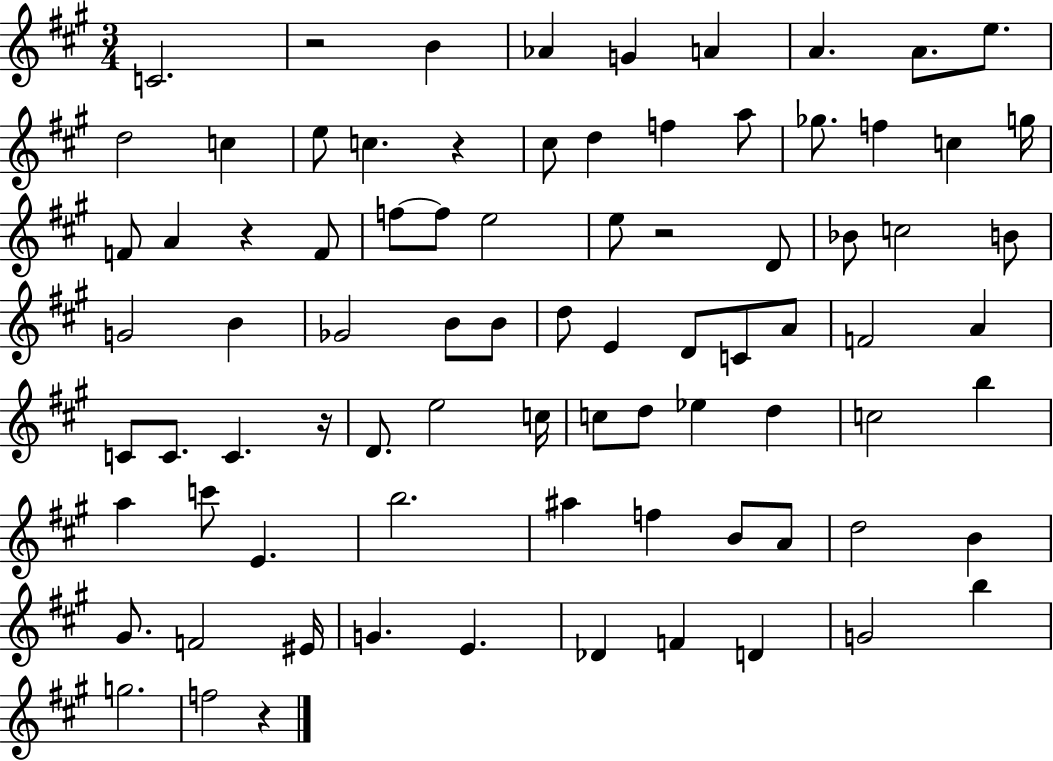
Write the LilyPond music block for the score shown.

{
  \clef treble
  \numericTimeSignature
  \time 3/4
  \key a \major
  c'2. | r2 b'4 | aes'4 g'4 a'4 | a'4. a'8. e''8. | \break d''2 c''4 | e''8 c''4. r4 | cis''8 d''4 f''4 a''8 | ges''8. f''4 c''4 g''16 | \break f'8 a'4 r4 f'8 | f''8~ f''8 e''2 | e''8 r2 d'8 | bes'8 c''2 b'8 | \break g'2 b'4 | ges'2 b'8 b'8 | d''8 e'4 d'8 c'8 a'8 | f'2 a'4 | \break c'8 c'8. c'4. r16 | d'8. e''2 c''16 | c''8 d''8 ees''4 d''4 | c''2 b''4 | \break a''4 c'''8 e'4. | b''2. | ais''4 f''4 b'8 a'8 | d''2 b'4 | \break gis'8. f'2 eis'16 | g'4. e'4. | des'4 f'4 d'4 | g'2 b''4 | \break g''2. | f''2 r4 | \bar "|."
}